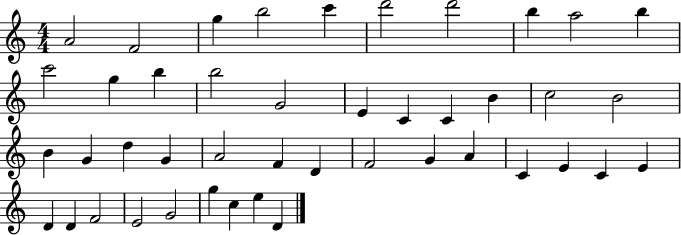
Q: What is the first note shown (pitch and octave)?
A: A4